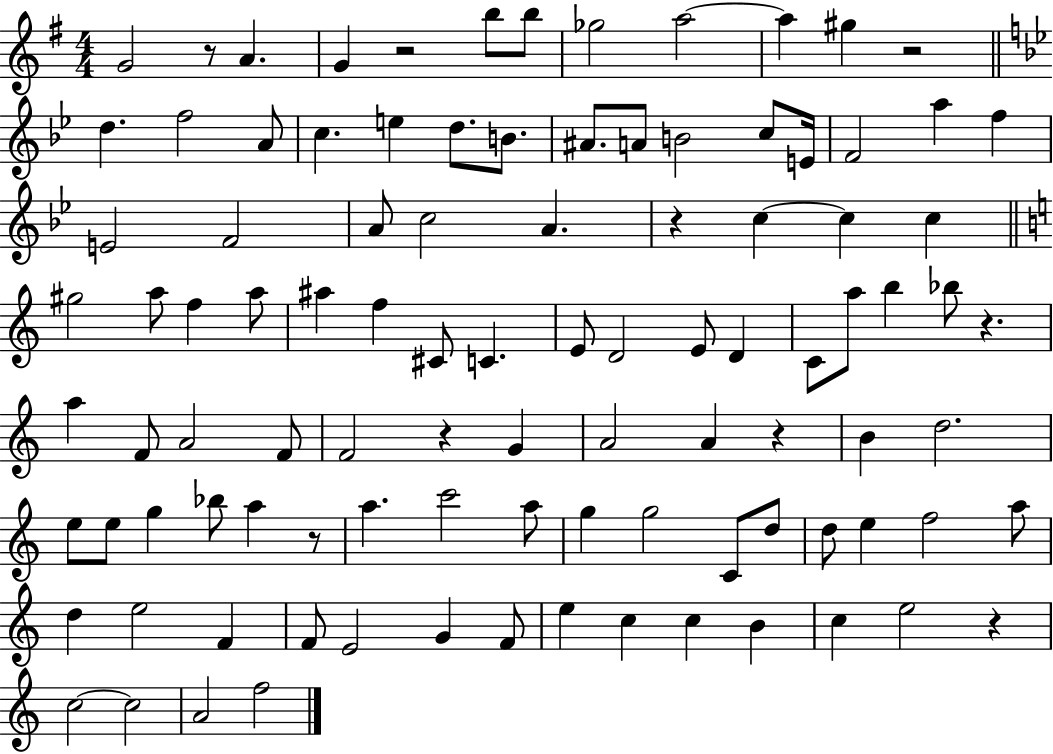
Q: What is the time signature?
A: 4/4